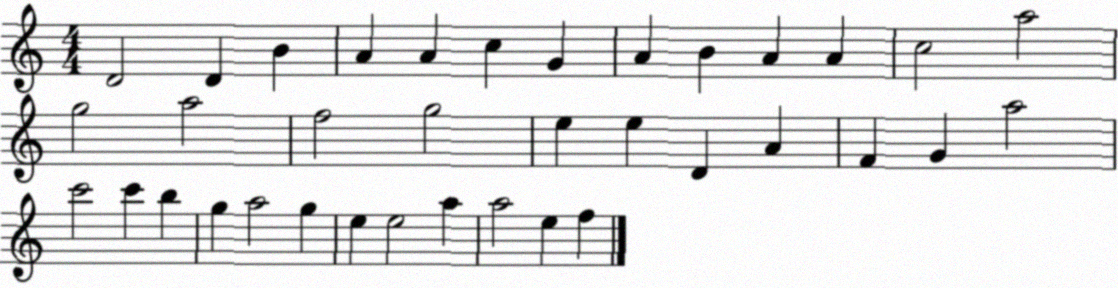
X:1
T:
M:4/4
L:1/8
K:C
D4 D2 B2 | A2 A2 c2 G2 | A2 B2 A2 A2 | c4 a4 |
g4 a4 | f4 g4 | e2 e2 D2 A2 | F2 G2 a4 |
c'4 c'2 b2 | g2 a4 g2 | e2 e4 a2 | a4 e2 f2 |]